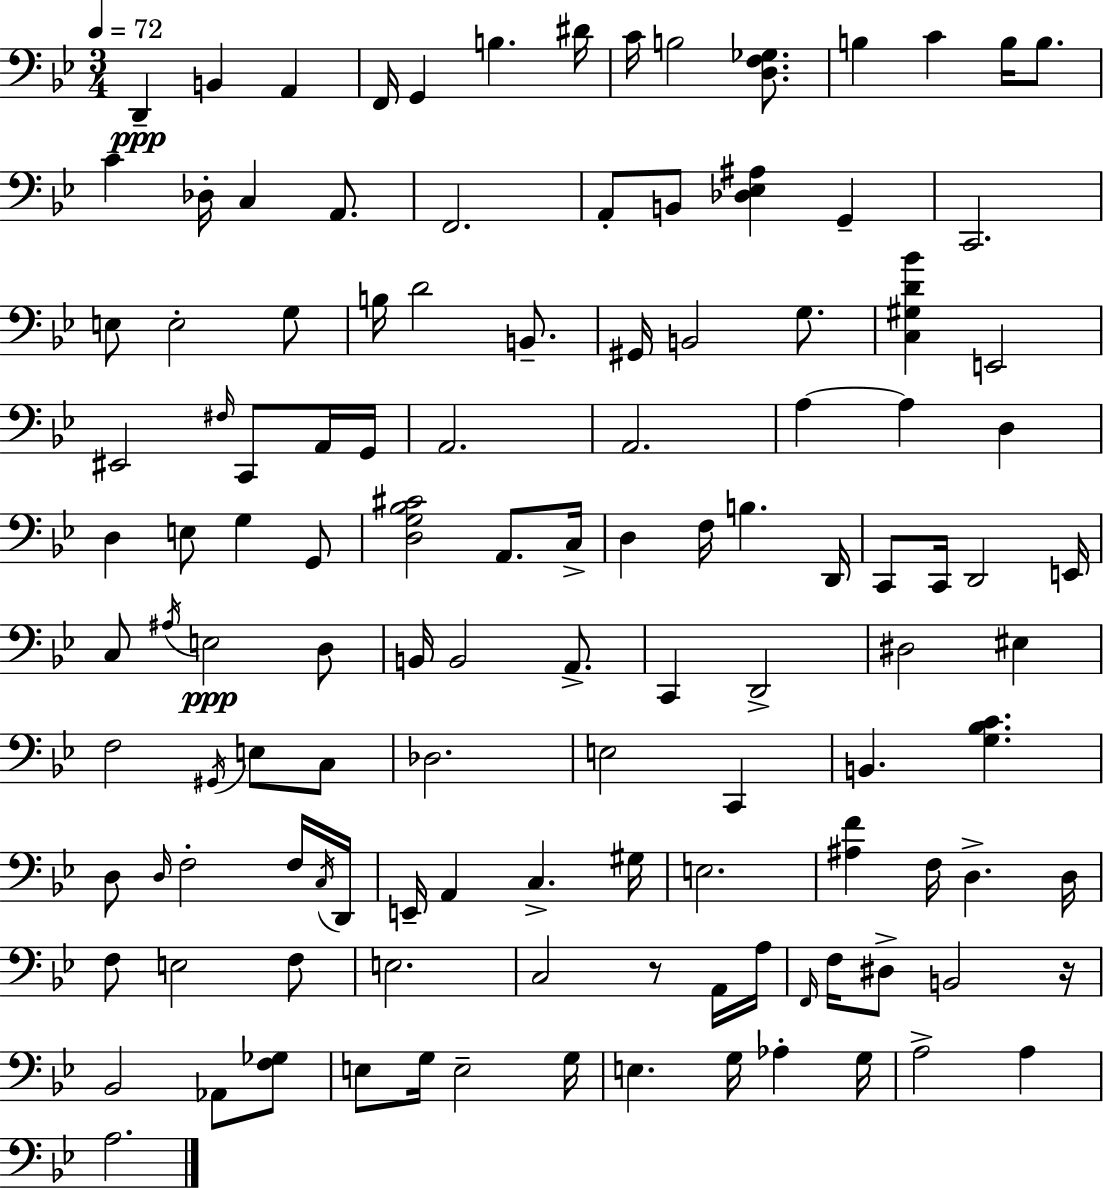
D2/q B2/q A2/q F2/s G2/q B3/q. D#4/s C4/s B3/h [D3,F3,Gb3]/e. B3/q C4/q B3/s B3/e. C4/q Db3/s C3/q A2/e. F2/h. A2/e B2/e [Db3,Eb3,A#3]/q G2/q C2/h. E3/e E3/h G3/e B3/s D4/h B2/e. G#2/s B2/h G3/e. [C3,G#3,D4,Bb4]/q E2/h E#2/h {F#3/s} C2/e A2/s G2/s A2/h. A2/h. A3/q A3/q D3/q D3/q E3/e G3/q G2/e [D3,G3,Bb3,C#4]/h A2/e. C3/s D3/q F3/s B3/q. D2/s C2/e C2/s D2/h E2/s C3/e {A#3/s} E3/h D3/e B2/s B2/h A2/e. C2/q D2/h D#3/h E#3/q F3/h {G#2/s} E3/e C3/e Db3/h. E3/h C2/q B2/q. [G3,Bb3,C4]/q. D3/e {D3/s} F3/h F3/s {C3/s} D2/s E2/s A2/q C3/q. G#3/s E3/h. [A#3,F4]/q F3/s D3/q. D3/s F3/e E3/h F3/e E3/h. C3/h R/e A2/s A3/s {F2/s} F3/s D#3/e B2/h R/s Bb2/h Ab2/e [F3,Gb3]/e E3/e G3/s E3/h G3/s E3/q. G3/s Ab3/q G3/s A3/h A3/q A3/h.